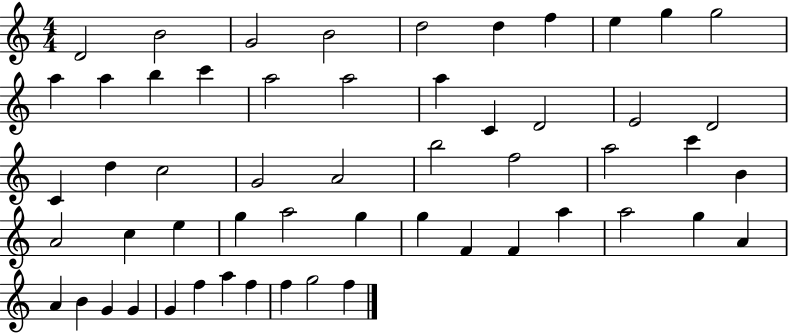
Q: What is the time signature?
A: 4/4